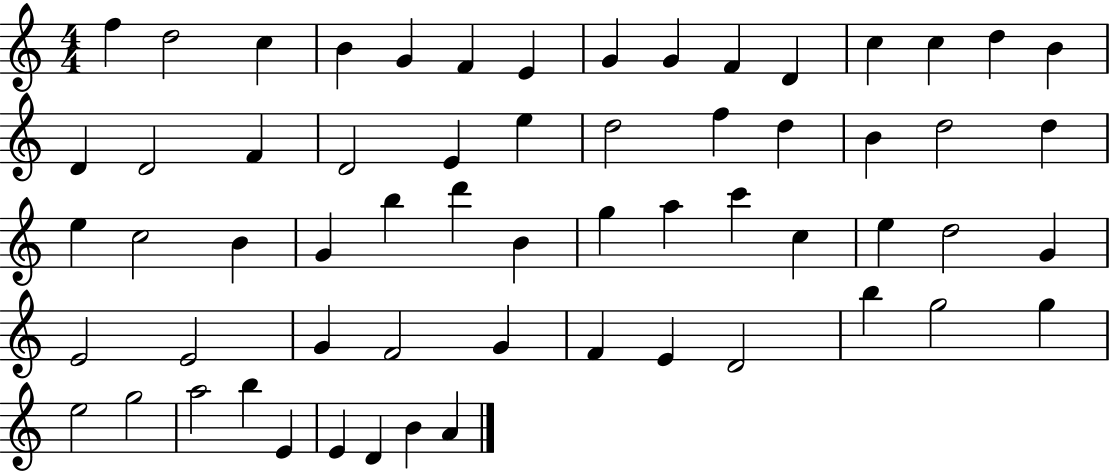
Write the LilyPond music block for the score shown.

{
  \clef treble
  \numericTimeSignature
  \time 4/4
  \key c \major
  f''4 d''2 c''4 | b'4 g'4 f'4 e'4 | g'4 g'4 f'4 d'4 | c''4 c''4 d''4 b'4 | \break d'4 d'2 f'4 | d'2 e'4 e''4 | d''2 f''4 d''4 | b'4 d''2 d''4 | \break e''4 c''2 b'4 | g'4 b''4 d'''4 b'4 | g''4 a''4 c'''4 c''4 | e''4 d''2 g'4 | \break e'2 e'2 | g'4 f'2 g'4 | f'4 e'4 d'2 | b''4 g''2 g''4 | \break e''2 g''2 | a''2 b''4 e'4 | e'4 d'4 b'4 a'4 | \bar "|."
}